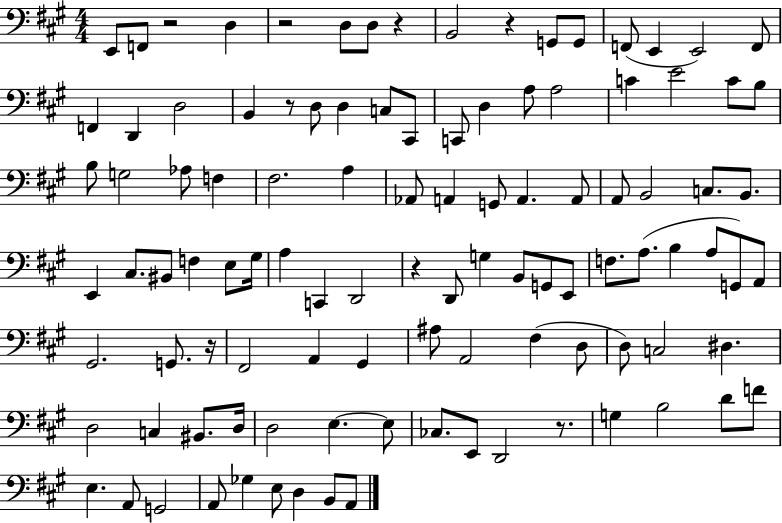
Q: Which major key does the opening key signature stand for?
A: A major